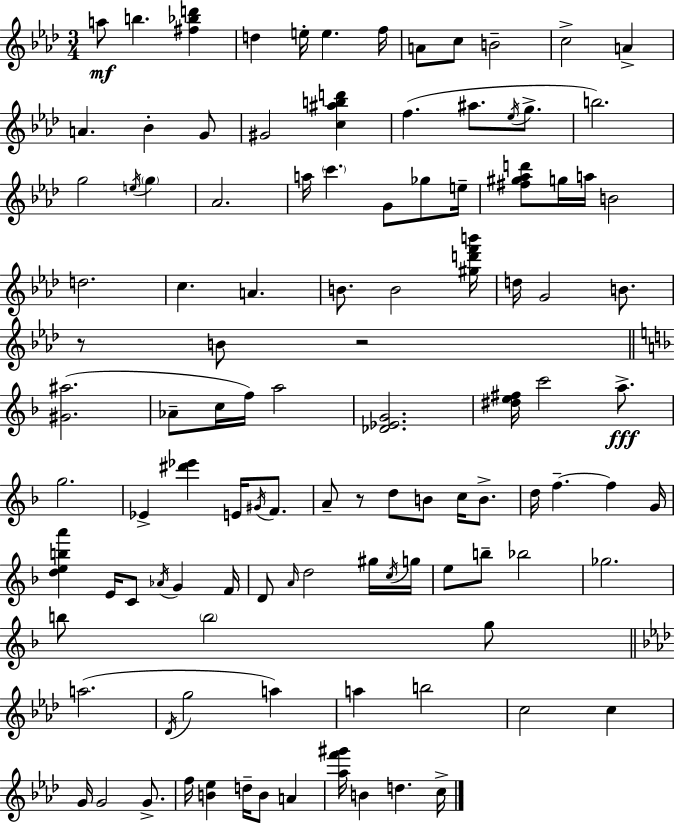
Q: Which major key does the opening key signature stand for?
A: Ab major